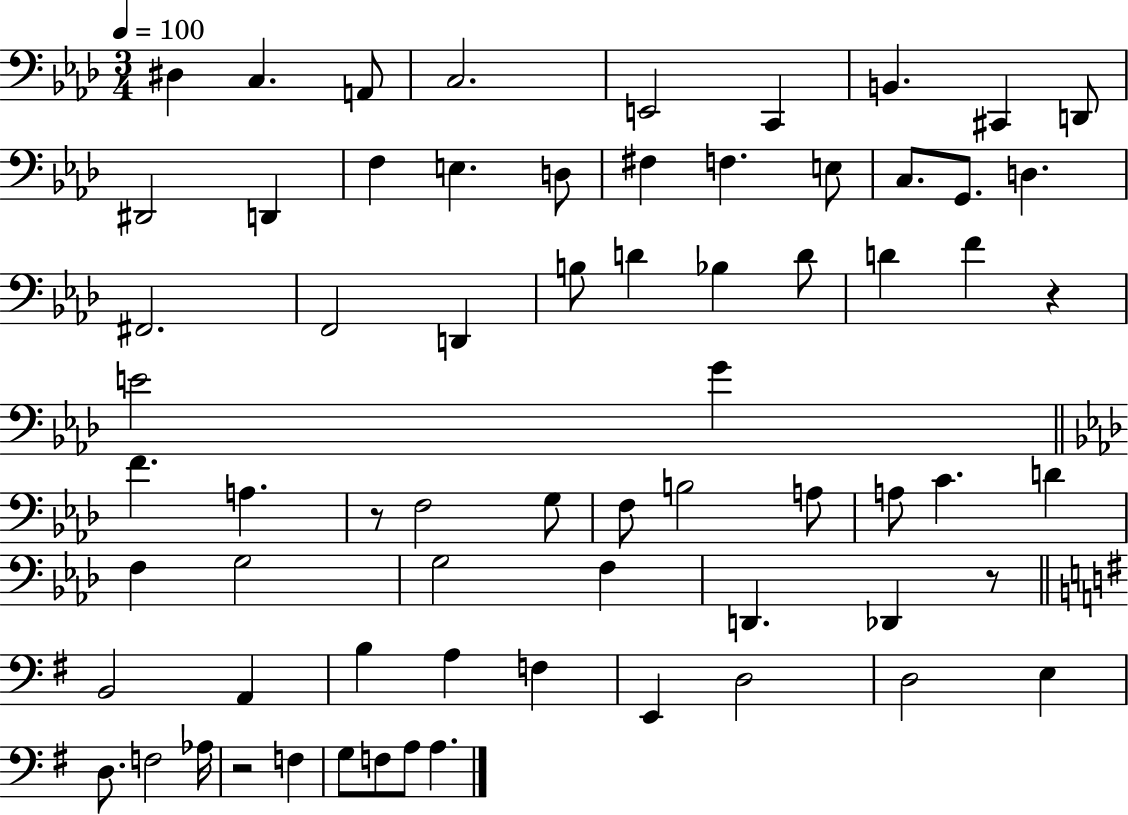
D#3/q C3/q. A2/e C3/h. E2/h C2/q B2/q. C#2/q D2/e D#2/h D2/q F3/q E3/q. D3/e F#3/q F3/q. E3/e C3/e. G2/e. D3/q. F#2/h. F2/h D2/q B3/e D4/q Bb3/q D4/e D4/q F4/q R/q E4/h G4/q F4/q. A3/q. R/e F3/h G3/e F3/e B3/h A3/e A3/e C4/q. D4/q F3/q G3/h G3/h F3/q D2/q. Db2/q R/e B2/h A2/q B3/q A3/q F3/q E2/q D3/h D3/h E3/q D3/e. F3/h Ab3/s R/h F3/q G3/e F3/e A3/e A3/q.